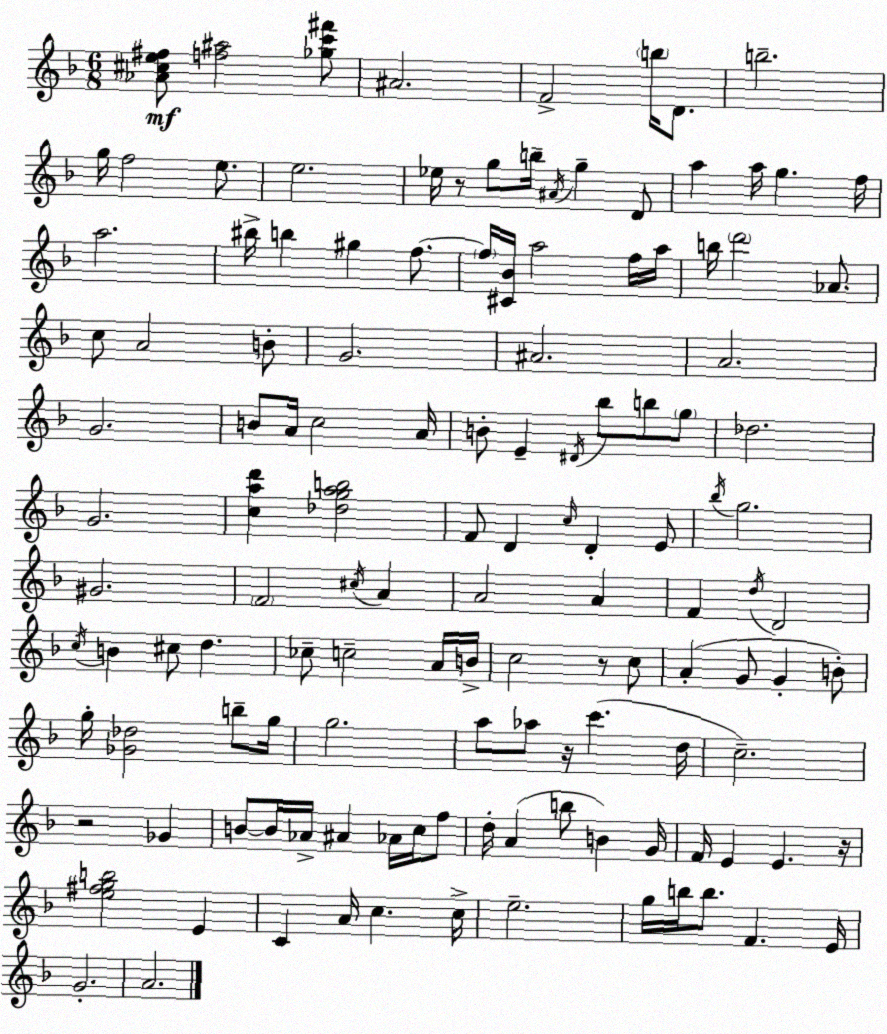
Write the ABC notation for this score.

X:1
T:
M:6/8
L:1/8
K:Dm
!mf![_A^ce^f] [=f^a]4 [_g=c'^f'] | ^A6 | !accent!F4 =b/2 D3/2 | !tenuto!=b6 |
g/2 f4 e3/2 | e6 | _e/2 z g !tenuto!=b/2 {/^A/2} !tenuto!g2 D | a2 a/2 g3 f/2 |
a6 | !accent!^b/2 =b2 ^g2 f3/2- | f/2 [^CB]/2 a4 f/2 a/2 | =b/2 d'4 _A3/2 |
c A4 .=B | G6 | ^A6 | A6 |
G6 | =B A/2 c4 A/2 | .=B !tenuto!E2 {/^D/2} _b =b g | _d6 |
G6 | [cad']2 [_dga=b]4 | F D2 {c/2} .D2 E | {/b/2} g6 |
^G6 | F4 {/^c/2} A2 | A4 A2 | F2 {/d/2} D4 |
{/c/2} =B2 ^c d3 | !tenuto!_c !tenuto!=c4 A/2 !accent!=B/2 | c4 z c | (.A2 G .G2 .=B) |
.g/2 [_G_d]4 !tenuto!=b =g/2 | g6 | a _a z/2 (c'3 d/2 | !tenuto!c6) |
z4 _G2 | =B- =B/2 !accent!_A/2 ^A2 _A/2 c/2 f | .d/2 (A2 =b =B2) G/2 | F/2 E2 E3 z/2 |
[e^fg=b]4 E2 | C2 A/2 c3 !accent!c/2 | !tenuto!e6 | g/2 =b/2 =b3/2 F3 E/2 |
.G6 | A6 |]